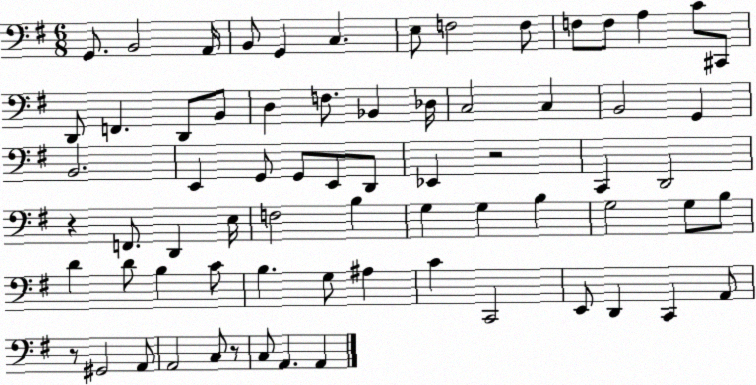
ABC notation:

X:1
T:
M:6/8
L:1/8
K:G clef=bass
G,,3/2 B,,4 A,,/2 | B,, G,,2 C,3 | E, =F,4 =F, | =F, =F, A,2 C ^C,, |
D,, =F,,3 D,, B,, | D,2 =F,3/2 _B,,2 _D,/2 | C,4 C,2 | B,,4 G,,2 |
B,,6 | E,,2 G,, G,, E,, D,, | _E,,2 z4 | C,,2 D,,4 |
z2 =F,,3/2 D,,2 E,/2 | =F,4 B,2 | G,2 G,2 B,2 | G,4 G, B, |
D2 D B,2 C | B,3 G, ^A,2 | C2 C,,4 | E,, D,,2 C,,2 A,, |
z ^G,,4 A,, | A,,4 C, z | C, A,,3 A,,2 |]